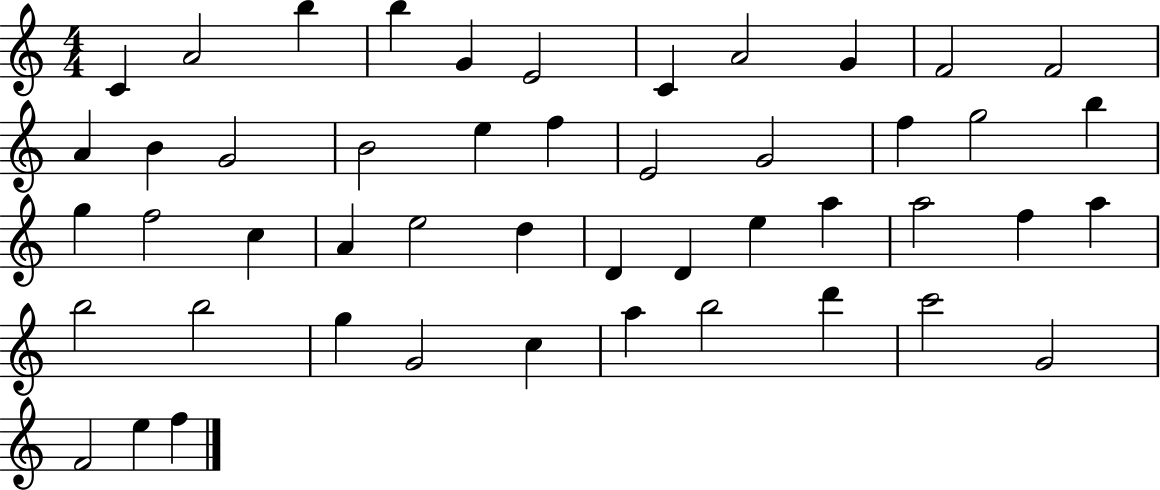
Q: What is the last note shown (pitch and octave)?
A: F5